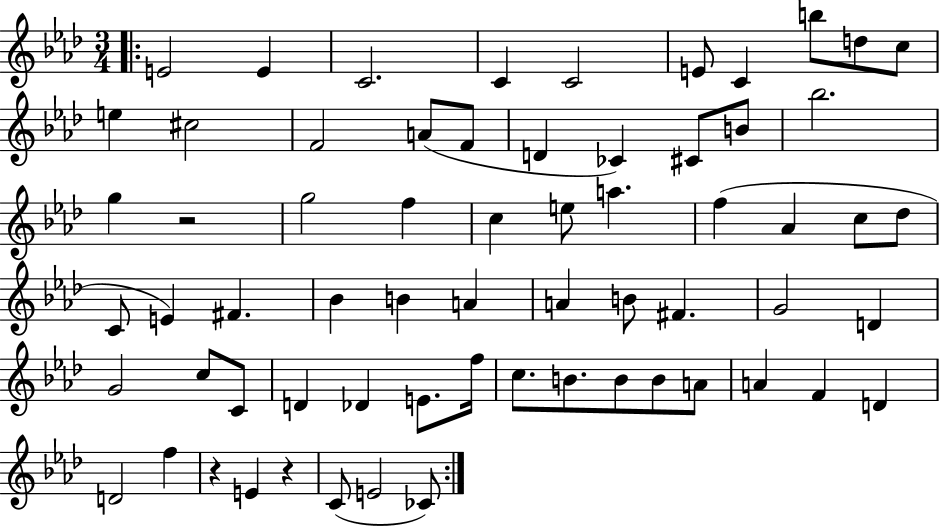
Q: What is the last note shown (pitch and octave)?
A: Cb4